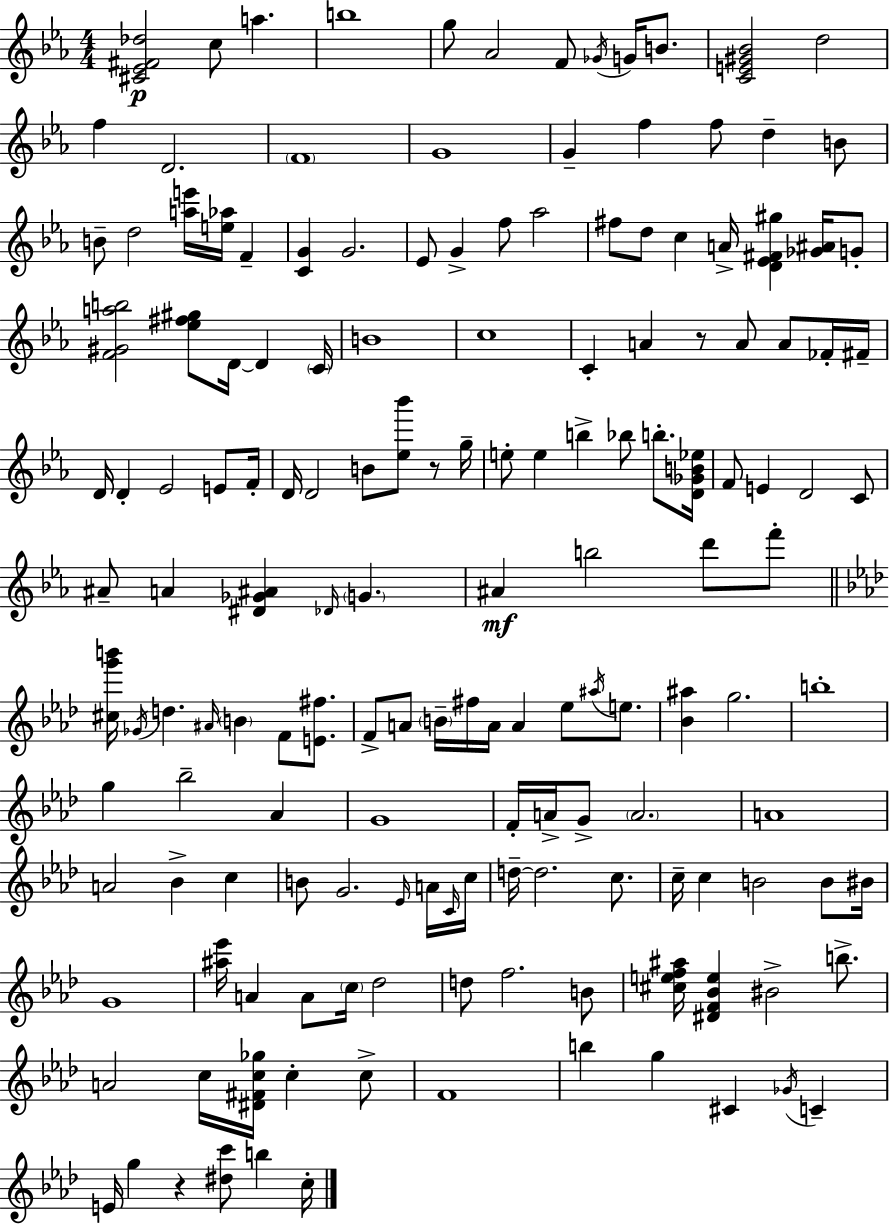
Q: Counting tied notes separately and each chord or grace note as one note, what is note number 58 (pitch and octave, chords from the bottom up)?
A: D4